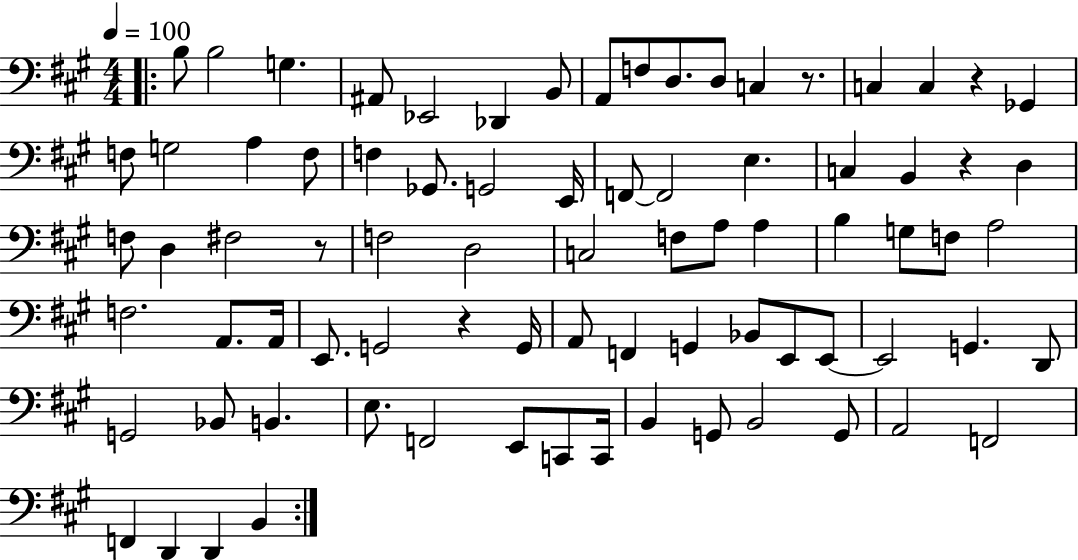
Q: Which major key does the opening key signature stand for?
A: A major